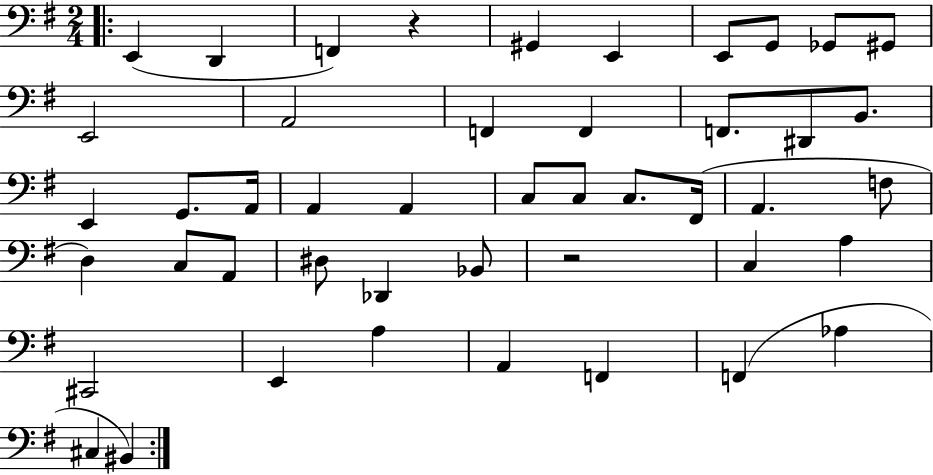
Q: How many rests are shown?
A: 2